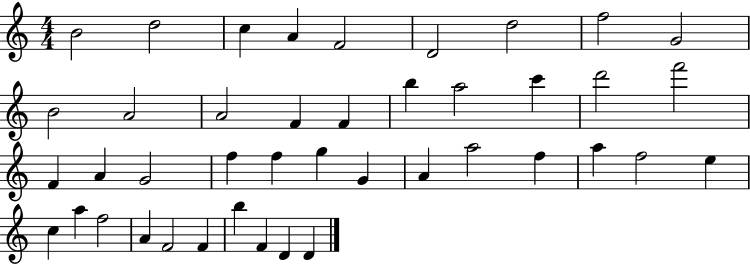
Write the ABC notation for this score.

X:1
T:
M:4/4
L:1/8
K:C
B4 d4 | c2 A2 F4 | D4 d4 | f4 G4 |
B4 A4 | A4 F2 F2 | b2 a4 c'2 | d'4 f'4 |
F2 A2 G4 | f2 f2 g2 G2 | A2 a4 f2 | a2 f4 e2 |
c2 a2 f4 | A2 F4 F2 | b2 F2 D2 D2 |]